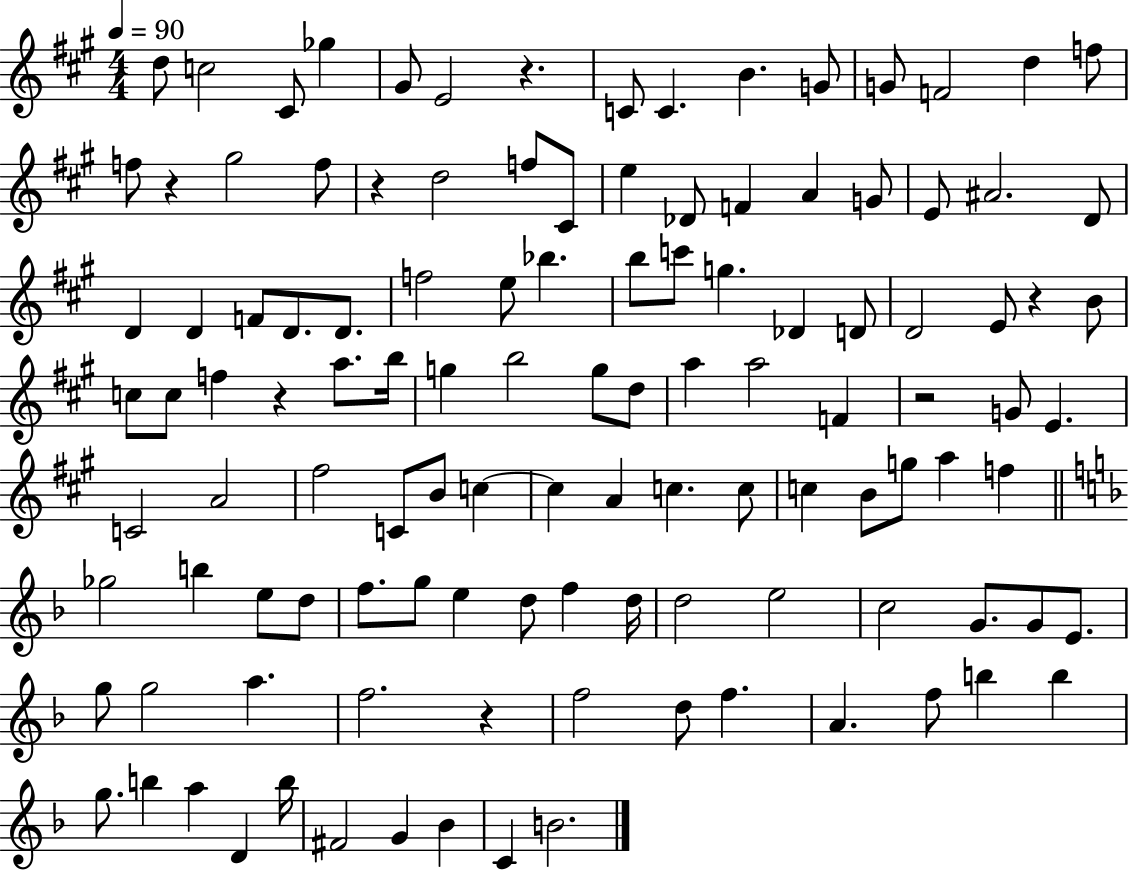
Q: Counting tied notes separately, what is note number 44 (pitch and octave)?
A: B4